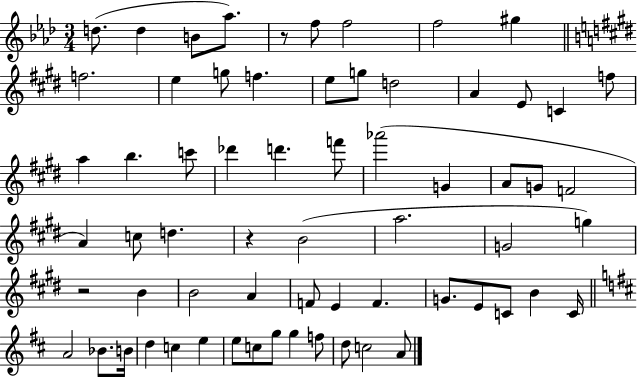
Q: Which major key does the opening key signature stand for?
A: Ab major